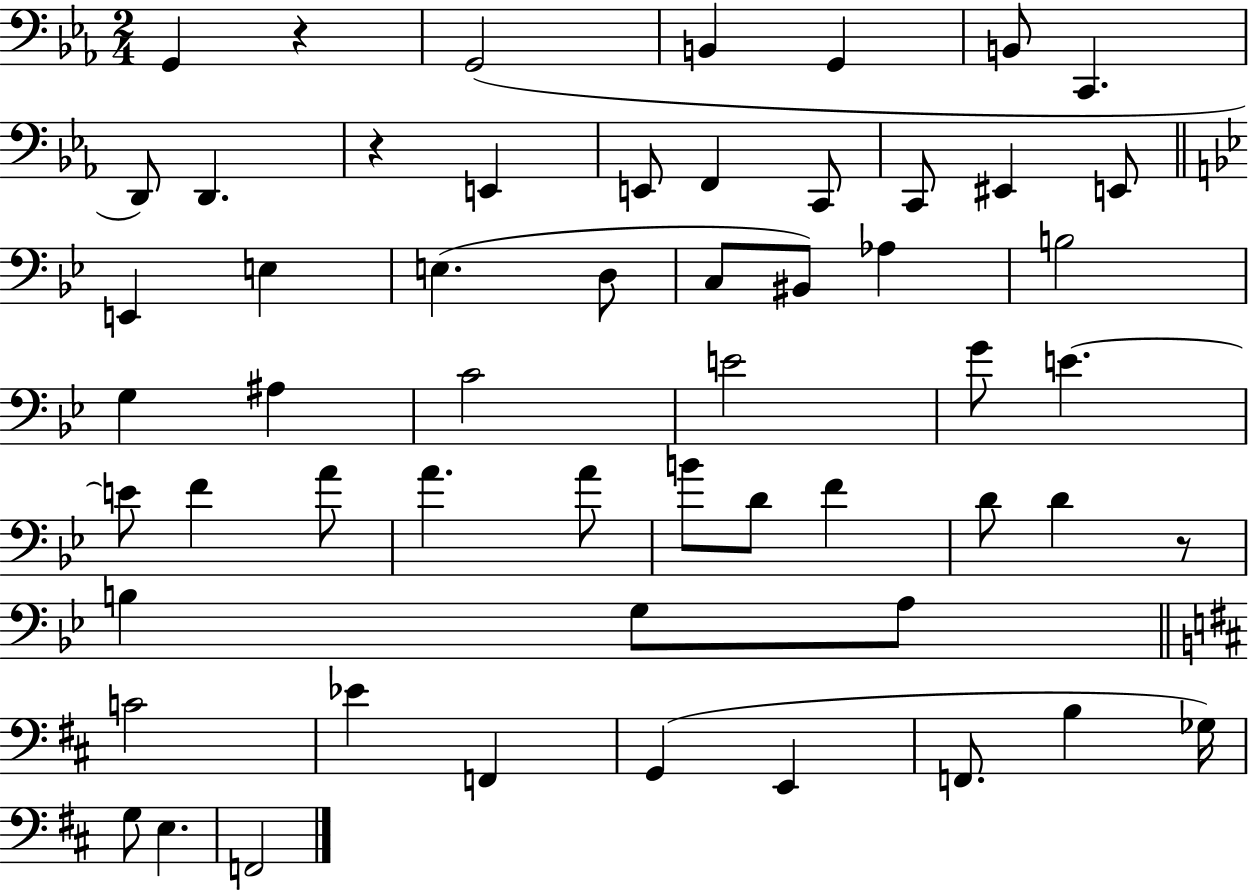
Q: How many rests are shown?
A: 3